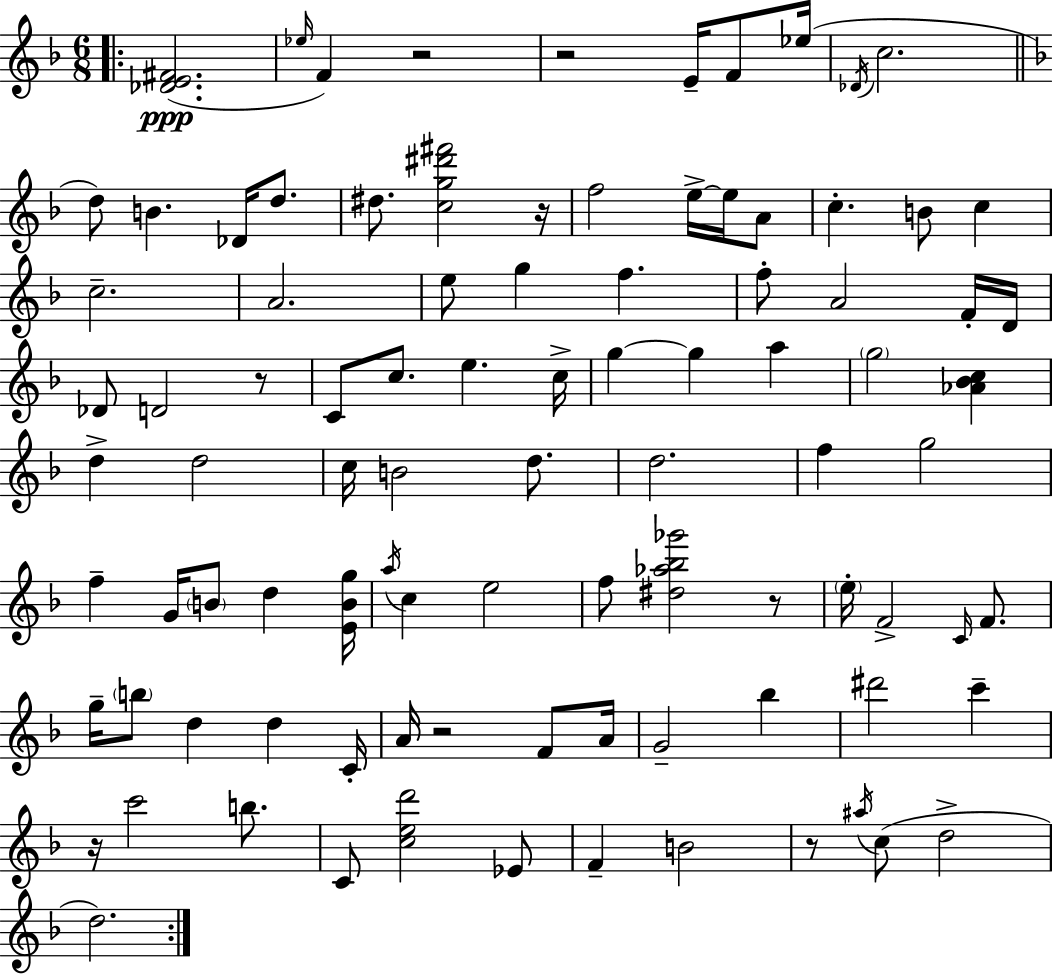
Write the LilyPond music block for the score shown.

{
  \clef treble
  \numericTimeSignature
  \time 6/8
  \key d \minor
  \repeat volta 2 { \bar ".|:" <des' e' fis'>2.(\ppp | \grace { ees''16 } f'4) r2 | r2 e'16-- f'8 ees''16( | \acciaccatura { des'16 } c''2. | \break \bar "||" \break \key f \major d''8) b'4. des'16 d''8. | dis''8. <c'' g'' dis''' fis'''>2 r16 | f''2 e''16->~ e''16 a'8 | c''4.-. b'8 c''4 | \break c''2.-- | a'2. | e''8 g''4 f''4. | f''8-. a'2 f'16-. d'16 | \break des'8 d'2 r8 | c'8 c''8. e''4. c''16-> | g''4~ g''4 a''4 | \parenthesize g''2 <aes' bes' c''>4 | \break d''4-> d''2 | c''16 b'2 d''8. | d''2. | f''4 g''2 | \break f''4-- g'16 \parenthesize b'8 d''4 <e' b' g''>16 | \acciaccatura { a''16 } c''4 e''2 | f''8 <dis'' aes'' bes'' ges'''>2 r8 | \parenthesize e''16-. f'2-> \grace { c'16 } f'8. | \break g''16-- \parenthesize b''8 d''4 d''4 c'16-. | a'16 r2 f'8 a'16 | g'2-- bes''4 | dis'''2 c'''4-- | \break r16 c'''2 b''8. | c'8 <c'' e'' d'''>2 ees'8 | f'4-- b'2 | r8 \acciaccatura { ais''16 }( c''8 d''2-> | \break d''2.) | }
}